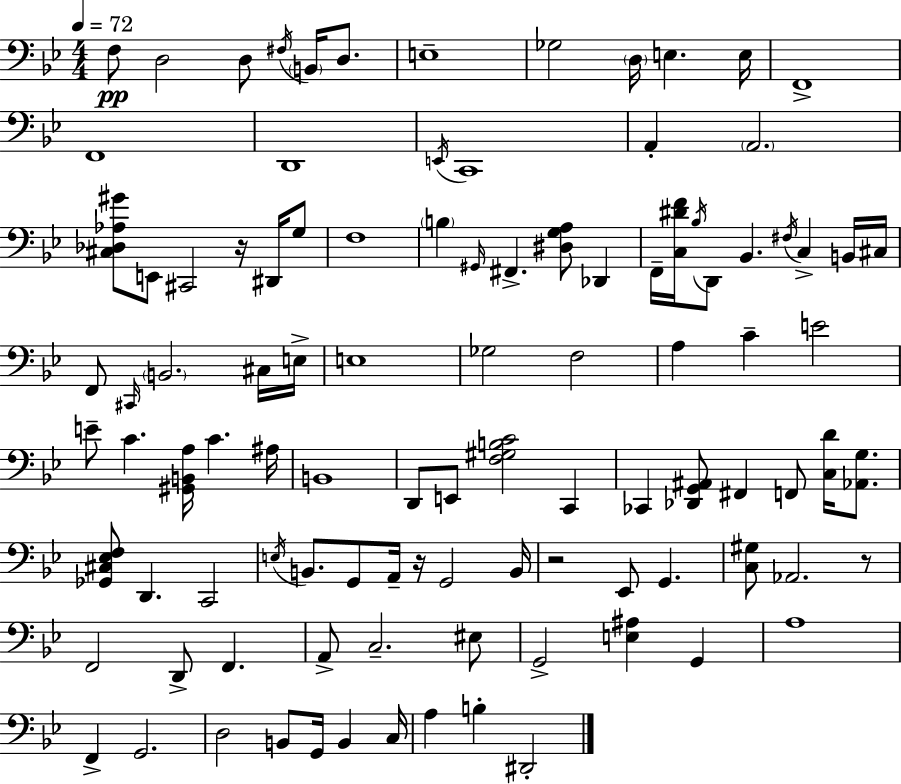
X:1
T:
M:4/4
L:1/8
Q:1/4=72
K:Bb clef=bass
!pp!F, D,4 D, {/^F,/2} =B,,/2 D,3/2 | !tenuto!=E,8 | _G,4 D,/2 =E,3 =E,/2 | !accent!F,,8 |
F,,8 | D,,8 | {/=E,,/2} C,,8 | .A,,2 A,,6 |
[^C,_D,_A,^G] =E,, ^C,,4 z/2 ^D,,/2 =G, | F,8 | =B,2 {^G,,/2} !accent!^F,,3 [^D,=G,A,] _D,,2 | !tenuto!F,,/2 [C,^DF]/2 {/B,/2} =D,, B,,3 {/^F,/2} !accent!C,2 =B,,/2 ^C,/2 |
F,, {^C,,/2} =B,,6 ^C,/2 !accent!=E,/2 | =E,8 | _G,4 F,4 | A,2 !tenuto!C2 =E4 |
!tenuto!=E C3 [^G,,=B,,A,]/2 C3 ^A,/2 | =B,,8 | D,, =E,, [F,^G,=B,C]4 C,,2 | _C,,2 [_D,,G,,^A,,] ^F,,2 =F,, [=C,=D]/2 [_A,,G,]3/2 |
[_G,,^C,E,F,] D,,3 =C,,4 | {/=E,/2} =B,,3/2 G,, !tenuto!A,,/2 z/2 G,,4 =B,,/2 | z4 E,, G,,3 | [C,^G,] _A,,6 z |
F,,4 !accent!D,, F,,3 | !accent!A,, !tenuto!C,6 ^E, | !accent!G,,4 [=E,^A,]2 G,,2 | A,8 |
!accent!F,,2 G,,6 | D,4 =B,, G,,/2 =B,,2 C,/2 | A,2 .=B,2 .^D,,4 |]